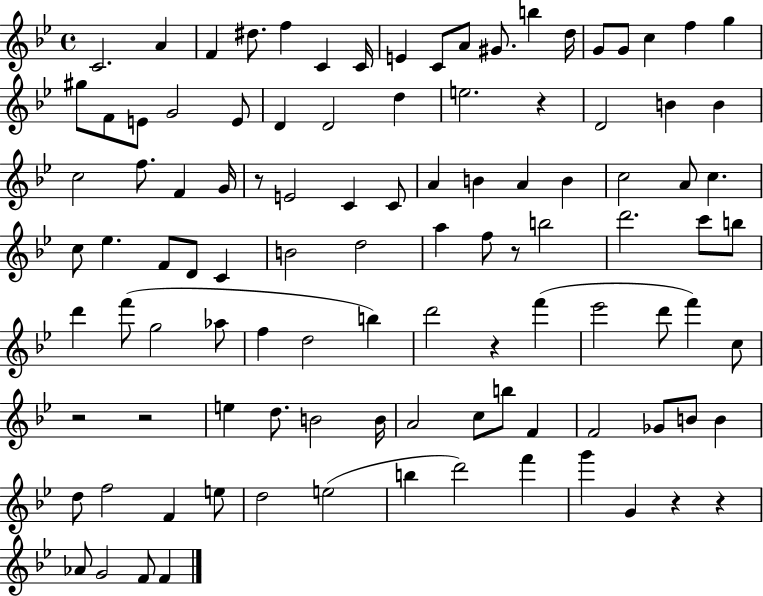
C4/h. A4/q F4/q D#5/e. F5/q C4/q C4/s E4/q C4/e A4/e G#4/e. B5/q D5/s G4/e G4/e C5/q F5/q G5/q G#5/e F4/e E4/e G4/h E4/e D4/q D4/h D5/q E5/h. R/q D4/h B4/q B4/q C5/h F5/e. F4/q G4/s R/e E4/h C4/q C4/e A4/q B4/q A4/q B4/q C5/h A4/e C5/q. C5/e Eb5/q. F4/e D4/e C4/q B4/h D5/h A5/q F5/e R/e B5/h D6/h. C6/e B5/e D6/q F6/e G5/h Ab5/e F5/q D5/h B5/q D6/h R/q F6/q Eb6/h D6/e F6/q C5/e R/h R/h E5/q D5/e. B4/h B4/s A4/h C5/e B5/e F4/q F4/h Gb4/e B4/e B4/q D5/e F5/h F4/q E5/e D5/h E5/h B5/q D6/h F6/q G6/q G4/q R/q R/q Ab4/e G4/h F4/e F4/q